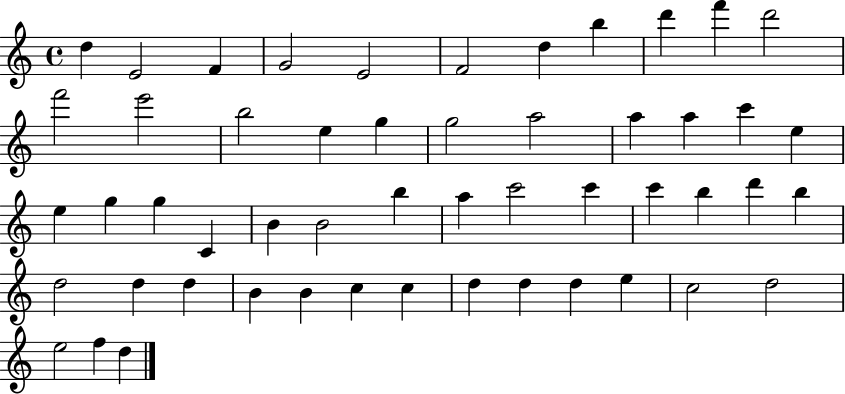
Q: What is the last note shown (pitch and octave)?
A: D5